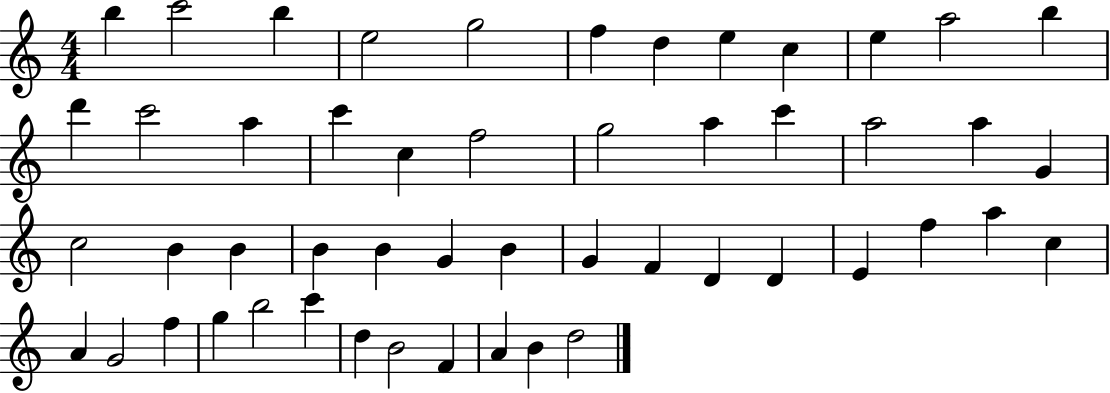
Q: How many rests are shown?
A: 0